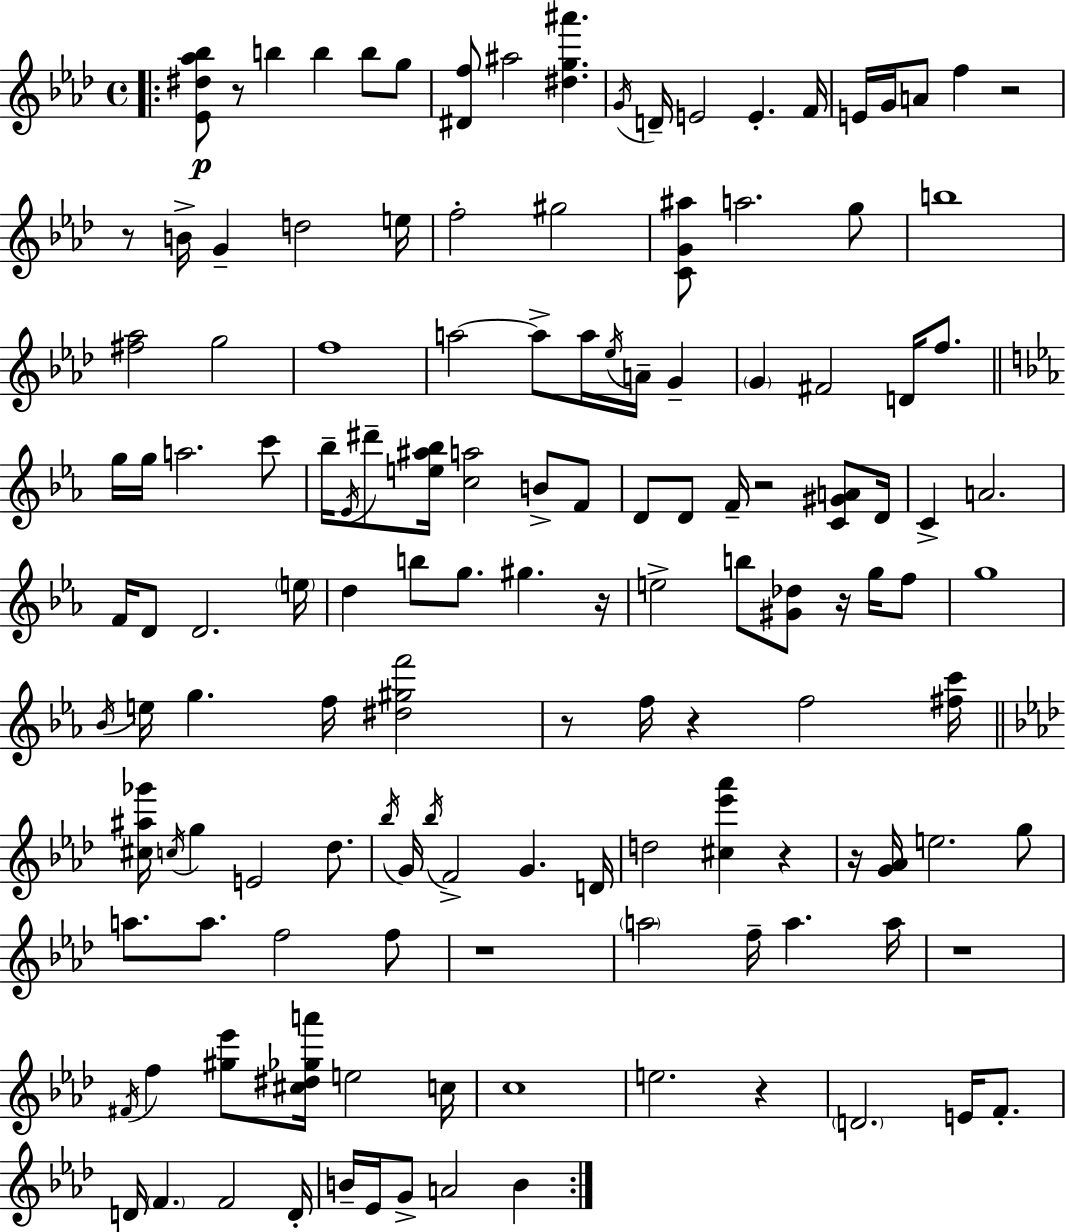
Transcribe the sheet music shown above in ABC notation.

X:1
T:
M:C
L:1/8
K:Fm
|: !p![E^dab] z =b2 =b2 =b g | [^Df] ^a4 [^dg^a']3 | {/G/2} !tenuto!=D/2 =E4 .=E3 F/2 | =E/2 G/2 =A f2 z4 |
z !accent!=B/2 !tenuto!G2 =d4 =e/2 | .f4 ^g4 | [CG^a] =a6 g | =b8 |
[^fa]4 g4 | f8 | =a4- !accent!=a =a/2 {/e/2} !tenuto!=A/2 !tenuto!G2 | G2 ^F4 =D/2 =f3/2 ||
K:Cm
g/2 g/2 =a6 c' | !tenuto!b/2 {/E/2} !tenuto!^d' [=e^ab]/2 [c=a]4 !accent!=B F | D D !tenuto!F/2 z4 [C^G=A] D/2 | !accent!C2 =A6 |
F/2 D D6 =e/2 | d2 =b g3/2 ^g3 z/2 | !accent!=e4 =b [^G_d] z/2 =g/2 f | g8 |
{/B/2} =e/2 g3 f/2 [^d^gf']4 | z f/2 z2 f4 [^fc']/2 ||
K:Fm
[^c^a_g']/2 {/=c/2} =g2 =E4 d3/2 | {/b/2} G/2 {/b/2} !accent!F4 G3 =D/2 | =d4 [^ce'a']2 z2 | z/2 [GA]/2 =e6 g |
=a3/2 =a3/2 f4 f | z8 | =a4 !tenuto!f/2 =a3 =a/2 | z8 |
{/^F/2} =f2 [^ge'] [^c^d_g=a']/2 =e4 =c/2 | c8 | =e6 z2 | =D6 =E/2 .F3/2 |
=D/2 F3 F4 .=D/2 | !tenuto!=B/2 E/2 !accent!G =A4 =B2 :|